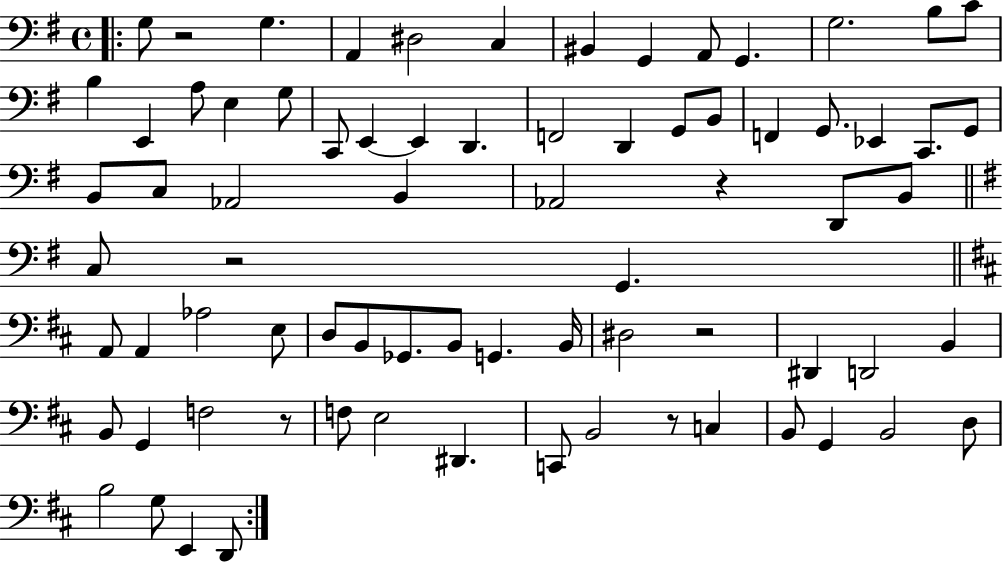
X:1
T:
M:C
L:1/8
K:G clef=bass
|: G, z4 G,3 | A,,2 ^D,4 C,2 | ^B,,2 G,,2 A,, G,,3 | G,6 B, C |
B,2 E,,2 A, E,2 G, | C,, E,,2- E,,2 D,,3 | =F,,4 D,,2 G,, B,, | =F,,2 G,,3/2 _E,,2 C,,3/2 G,, |
B,, C, _A,,4 B,,2 | _A,,4 z2 D,, B,, ||
K:G clef=bass
C, z4 G,,3 ||
K:D clef=bass
A,, A,,2 _A,4 E, | D, B,, _G,,3/2 B,, =G,,3 B,,/2 | ^D,4 z4 | ^D,,2 =D,,4 B,,2 |
B,, G,,2 =F,4 z | =F, E,4 ^D,,3 | =C,, B,,4 z =C,2 | B,, G,,2 B,,4 D, |
B,4 G, E,,2 D,, :|